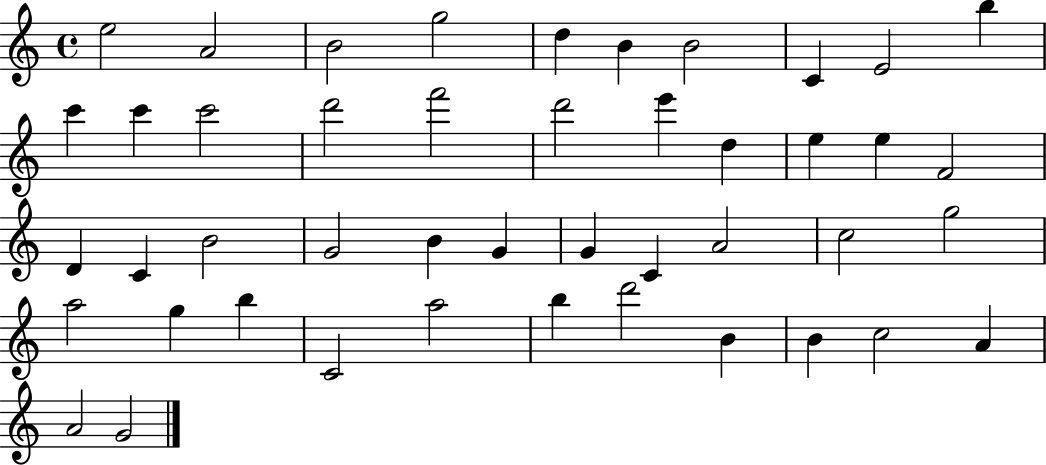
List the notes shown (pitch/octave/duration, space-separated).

E5/h A4/h B4/h G5/h D5/q B4/q B4/h C4/q E4/h B5/q C6/q C6/q C6/h D6/h F6/h D6/h E6/q D5/q E5/q E5/q F4/h D4/q C4/q B4/h G4/h B4/q G4/q G4/q C4/q A4/h C5/h G5/h A5/h G5/q B5/q C4/h A5/h B5/q D6/h B4/q B4/q C5/h A4/q A4/h G4/h